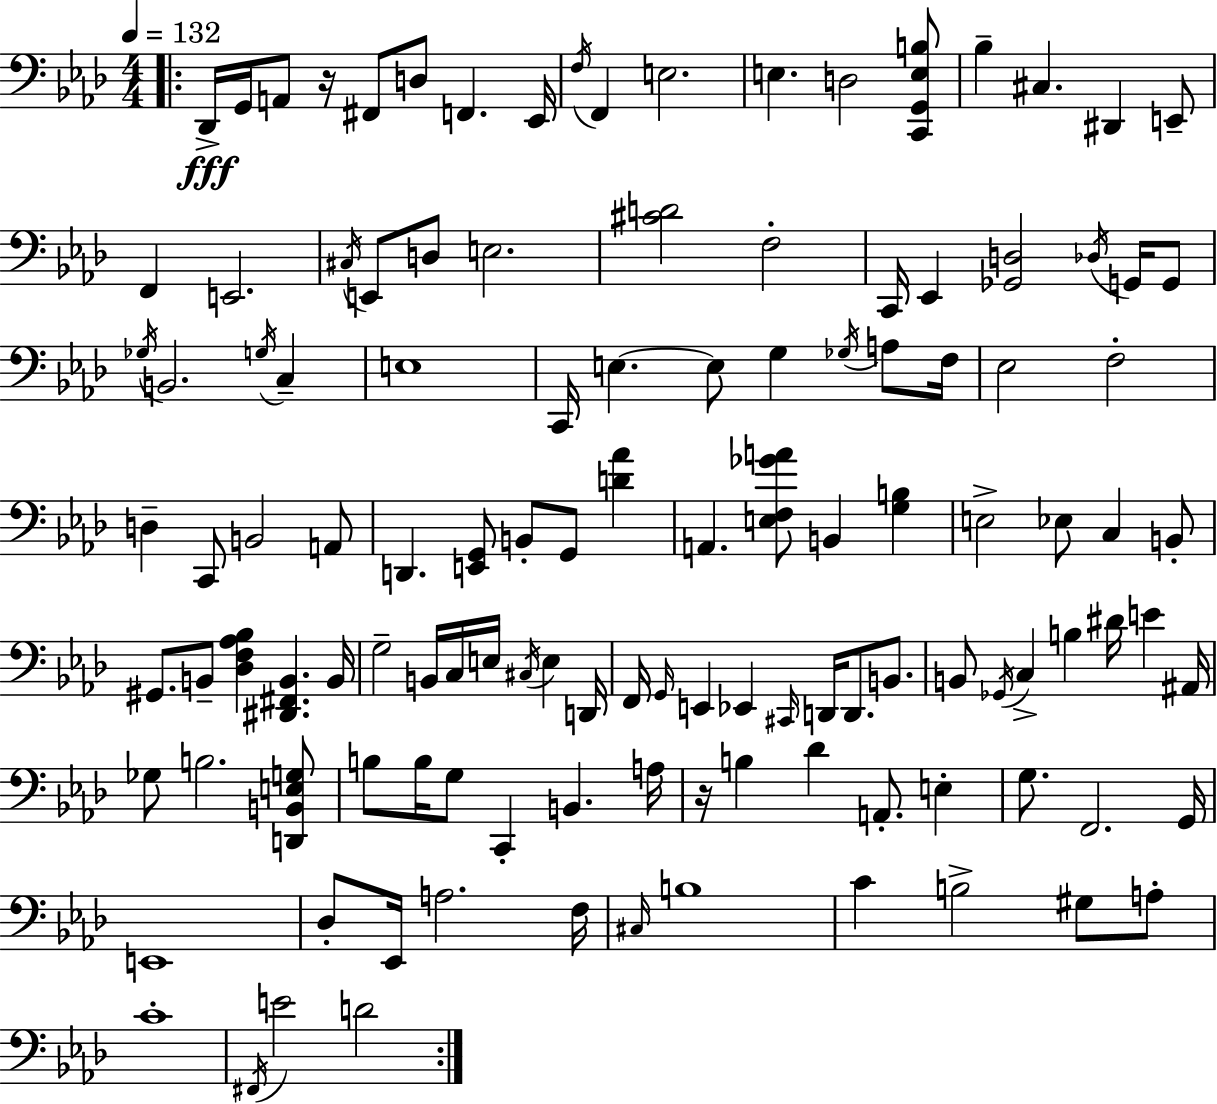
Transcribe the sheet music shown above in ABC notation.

X:1
T:
M:4/4
L:1/8
Q:1/4=132
K:Ab clef=bass
|: !fff!!accent!D,,/2 G,,/2 =A,, z/2 ^F,, =D, =F,,3 E,,/2 | {/F,/2} F,,2 =E,6 | =E,3 =D,4 [C,,G,,=E,=B,] | !tenuto!B,2 ^C,3 ^D,,2 !tenuto!=E,, |
F,,2 =E,,6 | {/^C,/2} =E,, =D, =E,6 | [^C=D]4 .F,4 | C,,/2 E,,2 [_G,,=D,]4 {/_D,/2} =G,,/2 =G,, |
{/_G,/2} =B,,6 {/=G,/2} !tenuto!C,2 | =E,8 | C,,/2 =E,3- =E, G,2 {/_G,/2} =A, F,/2 | E,4 .F,4 |
!tenuto!=D,2 C,, =B,,4 =A,, | =D,,3 [=E,,G,,] .=B,, G,, [=DA]2 | =A,,3 [=E,F,_G=A] =B,,2 [=G,=B,]2 | !accent!=E,4 _E, C,2 .=B,, |
^G,,3/2 !tenuto!=B,, [D,F,A,_B,]2 [^D,,^F,,=B,,]3 =B,,/2 | !tenuto!G,4 =B,,/2 C,/2 =E,/2 {/^C,/2} =E,2 =D,,/2 | F,,/2 {G,,/2} =E,,2 _E,,2 {^C,,/2} =D,,/2 =D,,3/2 =B,,3/2 | =B,, {/_G,,/2} !accent!C,2 =B,2 ^D/2 =E2 ^A,,/2 |
_G, =B,6 [=D,,=B,,=E,=G,] | =B, =B,/2 G, .C,,2 =B,,3 =A,/2 | z/2 =B,2 D2 .=A,,3/2 .=E,2 | G,3/2 F,,6 G,,/2 |
=E,,8 | .D, E,,/2 =A,6 F,/2 | {^C,/2} =B,8 | C2 !accent!=B,4 ^G, .=A, |
.C8 | {/^F,,/2} =E4 =D4 :|